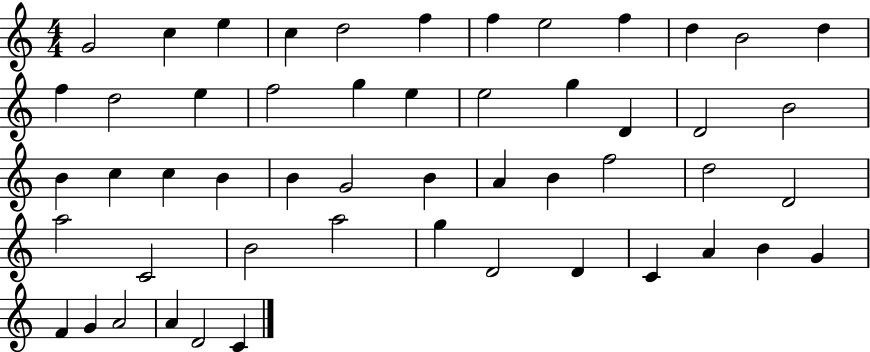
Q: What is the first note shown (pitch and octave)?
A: G4